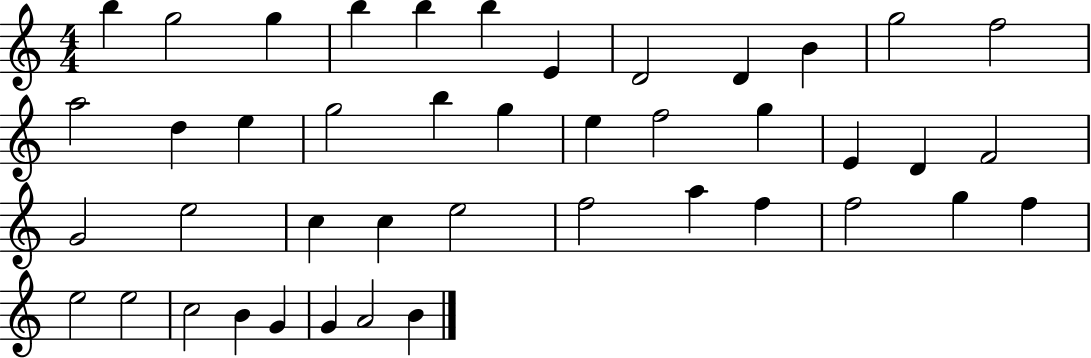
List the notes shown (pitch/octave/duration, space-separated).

B5/q G5/h G5/q B5/q B5/q B5/q E4/q D4/h D4/q B4/q G5/h F5/h A5/h D5/q E5/q G5/h B5/q G5/q E5/q F5/h G5/q E4/q D4/q F4/h G4/h E5/h C5/q C5/q E5/h F5/h A5/q F5/q F5/h G5/q F5/q E5/h E5/h C5/h B4/q G4/q G4/q A4/h B4/q